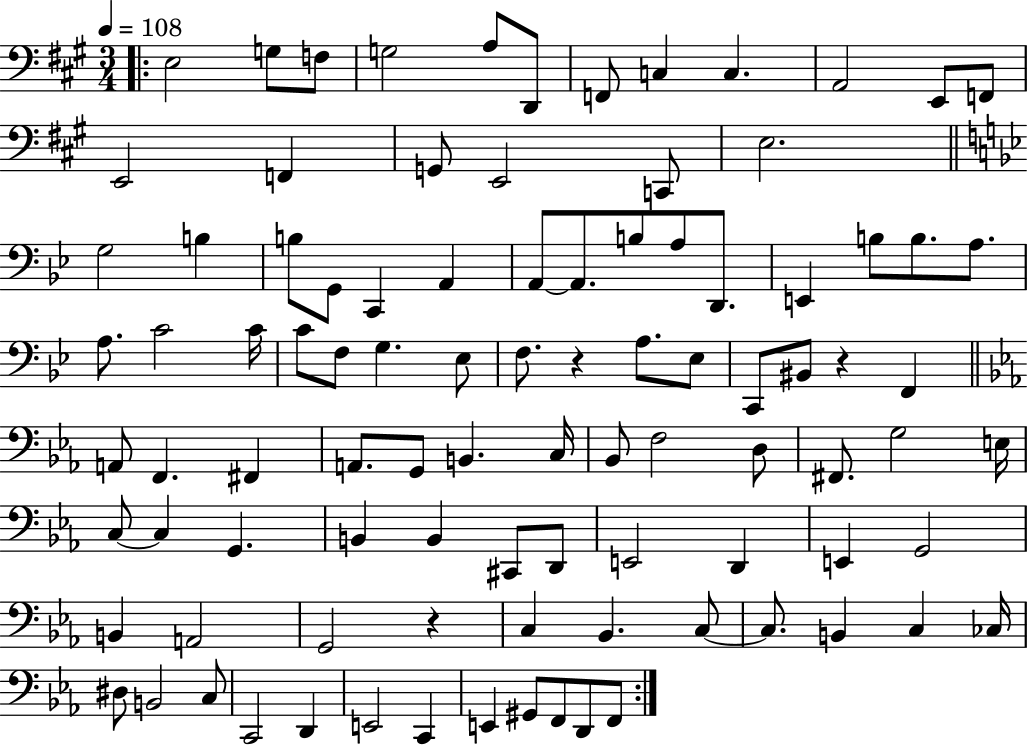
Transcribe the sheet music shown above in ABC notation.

X:1
T:
M:3/4
L:1/8
Q:1/4=108
K:A clef=bass
|: E,4 =G, =F, | =G,4 A, D,, | =F,, =C,2 =C,3 | A,,4 E,, =F,, |
E,,4 =F,,2 | =G,, E,,4 =C,, | E,6 ||
K:Bb clef=bass
G,4 =B,2 | =B, G,, C,,2 A,,2 | A,,- A,,3/2 =B, A, D,,3/2 | =E,,2 =B, =B,3/2 A,3/2 |
A,3/2 C4 C/2 | C F, G,3 E, | F,3/2 z2 A,3/2 E, | C,, ^B,, z2 F,,2 ||
K:Cm clef=bass
=A,, F,,3 ^F,,2 | =A,,3/2 G,, =B,,3 C,/2 | B,, F,4 D, | ^F,,3/2 G,4 =E,/2 |
C,- C,2 G,,3 | =B,,2 =B,,2 ^C,, D,, | =E,,4 D,,2 | =E,,2 G,,4 |
=B,,2 =A,,4 | G,,4 z2 | C,2 B,,3 C,- | C,3/2 =B,,2 C,2 _C,/2 |
^D, =B,,4 C, | C,,4 D,,2 | =E,,4 C,,2 | =E,,2 ^G,, F,, D,, F,, :|